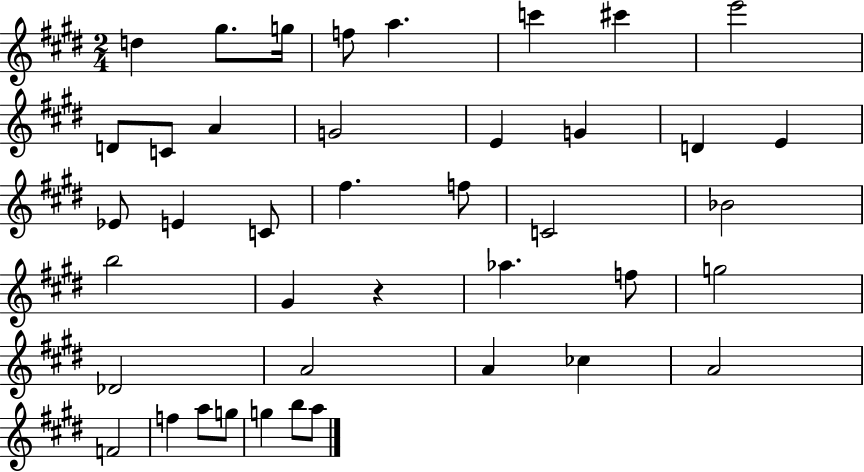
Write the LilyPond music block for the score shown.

{
  \clef treble
  \numericTimeSignature
  \time 2/4
  \key e \major
  d''4 gis''8. g''16 | f''8 a''4. | c'''4 cis'''4 | e'''2 | \break d'8 c'8 a'4 | g'2 | e'4 g'4 | d'4 e'4 | \break ees'8 e'4 c'8 | fis''4. f''8 | c'2 | bes'2 | \break b''2 | gis'4 r4 | aes''4. f''8 | g''2 | \break des'2 | a'2 | a'4 ces''4 | a'2 | \break f'2 | f''4 a''8 g''8 | g''4 b''8 a''8 | \bar "|."
}